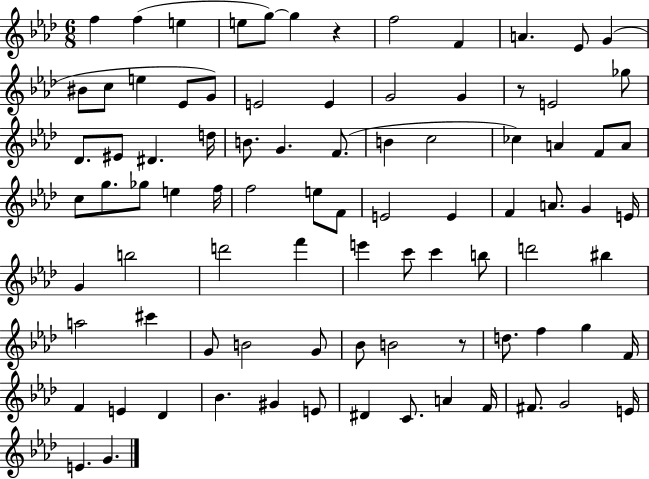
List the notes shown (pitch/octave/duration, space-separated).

F5/q F5/q E5/q E5/e G5/e G5/q R/q F5/h F4/q A4/q. Eb4/e G4/q B#4/e C5/e E5/q Eb4/e G4/e E4/h E4/q G4/h G4/q R/e E4/h Gb5/e Db4/e. E#4/e D#4/q. D5/s B4/e. G4/q. F4/e. B4/q C5/h Cb5/q A4/q F4/e A4/e C5/e G5/e. Gb5/e E5/q F5/s F5/h E5/e F4/e E4/h E4/q F4/q A4/e. G4/q E4/s G4/q B5/h D6/h F6/q E6/q C6/e C6/q B5/e D6/h B#5/q A5/h C#6/q G4/e B4/h G4/e Bb4/e B4/h R/e D5/e. F5/q G5/q F4/s F4/q E4/q Db4/q Bb4/q. G#4/q E4/e D#4/q C4/e. A4/q F4/s F#4/e. G4/h E4/s E4/q. G4/q.